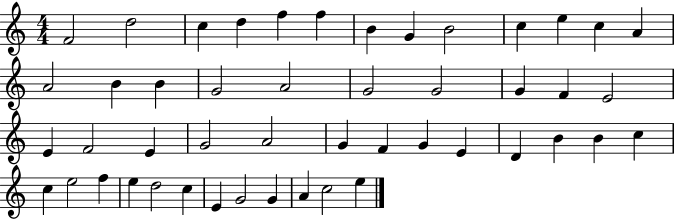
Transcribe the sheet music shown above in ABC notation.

X:1
T:
M:4/4
L:1/8
K:C
F4 d4 | c2 d2 f2 f2 | B2 G2 B4 | c2 e2 c2 A2 |
A4 B2 B2 | G4 A4 | G4 G4 | G2 F2 E4 |
E2 F4 E2 | G4 A4 | G2 F2 G2 E2 | D2 B2 B2 c2 |
c2 e4 f2 | e2 d4 c2 | E2 G4 G2 | A2 c4 e2 |]